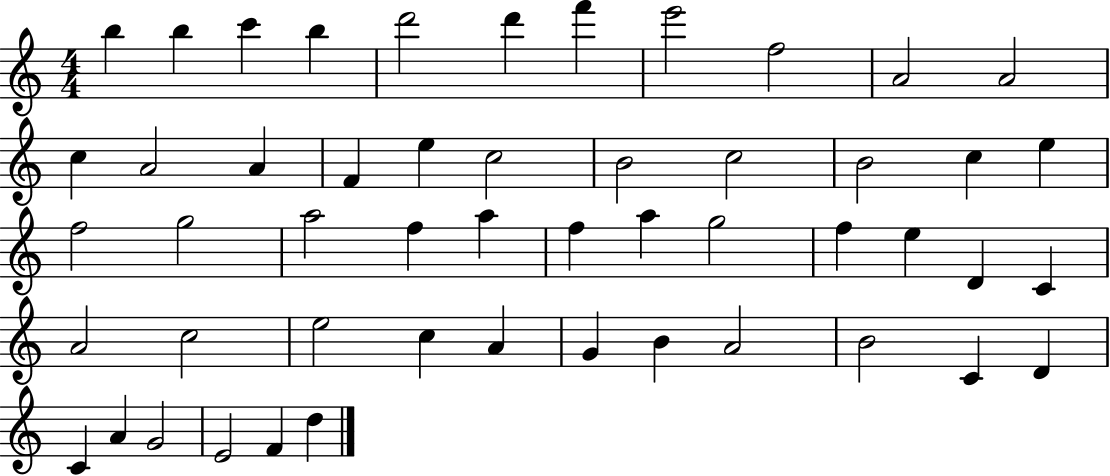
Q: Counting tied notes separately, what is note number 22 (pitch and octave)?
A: E5